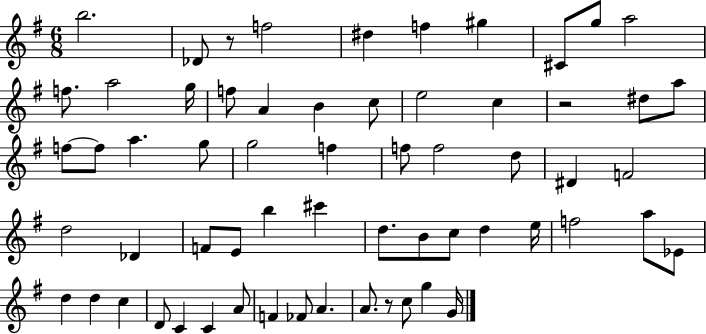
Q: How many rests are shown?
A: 3